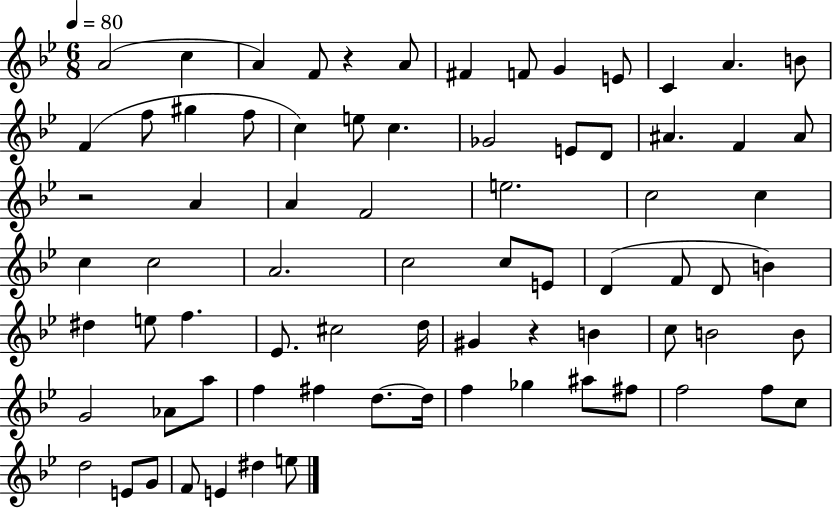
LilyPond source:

{
  \clef treble
  \numericTimeSignature
  \time 6/8
  \key bes \major
  \tempo 4 = 80
  a'2( c''4 | a'4) f'8 r4 a'8 | fis'4 f'8 g'4 e'8 | c'4 a'4. b'8 | \break f'4( f''8 gis''4 f''8 | c''4) e''8 c''4. | ges'2 e'8 d'8 | ais'4. f'4 ais'8 | \break r2 a'4 | a'4 f'2 | e''2. | c''2 c''4 | \break c''4 c''2 | a'2. | c''2 c''8 e'8 | d'4( f'8 d'8 b'4) | \break dis''4 e''8 f''4. | ees'8. cis''2 d''16 | gis'4 r4 b'4 | c''8 b'2 b'8 | \break g'2 aes'8 a''8 | f''4 fis''4 d''8.~ d''16 | f''4 ges''4 ais''8 fis''8 | f''2 f''8 c''8 | \break d''2 e'8 g'8 | f'8 e'4 dis''4 e''8 | \bar "|."
}